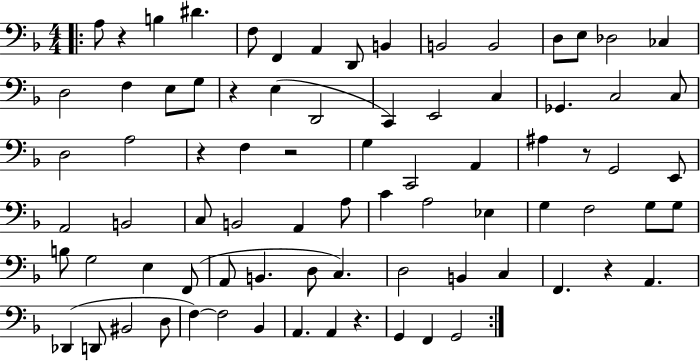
{
  \clef bass
  \numericTimeSignature
  \time 4/4
  \key f \major
  \repeat volta 2 { \bar ".|:" a8 r4 b4 dis'4. | f8 f,4 a,4 d,8 b,4 | b,2 b,2 | d8 e8 des2 ces4 | \break d2 f4 e8 g8 | r4 e4( d,2 | c,4) e,2 c4 | ges,4. c2 c8 | \break d2 a2 | r4 f4 r2 | g4 c,2 a,4 | ais4 r8 g,2 e,8 | \break a,2 b,2 | c8 b,2 a,4 a8 | c'4 a2 ees4 | g4 f2 g8 g8 | \break b8 g2 e4 f,8( | a,8 b,4. d8 c4.) | d2 b,4 c4 | f,4. r4 a,4. | \break des,4( d,8 bis,2 d8 | f4~) f2 bes,4 | a,4. a,4 r4. | g,4 f,4 g,2 | \break }
}